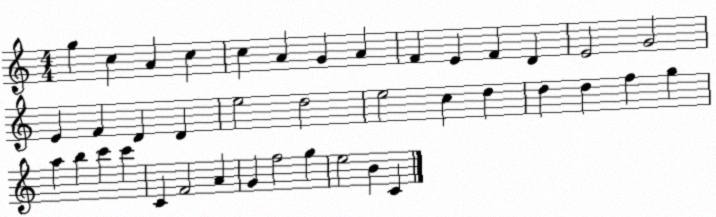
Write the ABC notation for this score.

X:1
T:
M:4/4
L:1/8
K:C
g2 c2 A2 c2 | c2 A2 G2 A2 | F2 E2 F2 D2 | E4 G4 |
E2 F2 D2 D2 | e4 d4 | e4 c2 d2 | d2 d2 f2 g2 |
a2 b2 c'2 c'2 | C2 F4 A2 | G2 f4 g2 | e4 B2 C2 |]